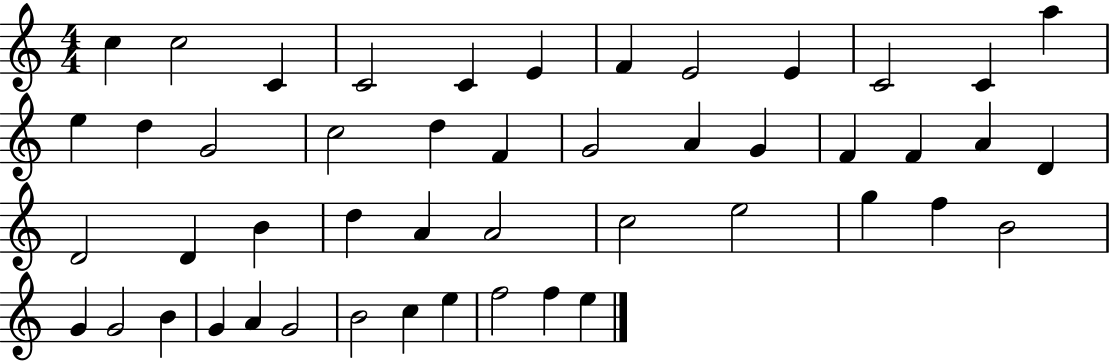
X:1
T:
M:4/4
L:1/8
K:C
c2 c4 C2 | C4 C2 E2 | F2 E4 E2 | C4 C2 a2 |
e2 d2 G4 | c4 d2 F2 | G4 A2 G2 | F2 F2 A2 D2 |
D4 D2 B2 | d2 A2 A4 | c4 e4 | g2 f2 B4 |
G2 G4 B2 | G2 A2 G4 | B4 c2 e2 | f4 f2 e2 |]